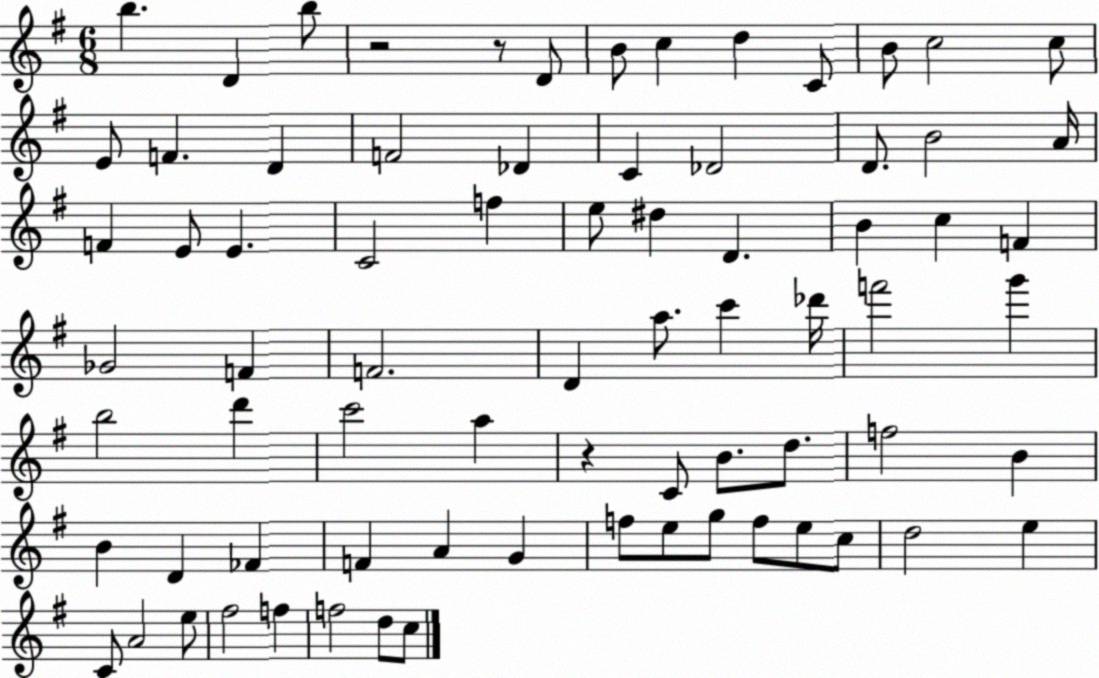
X:1
T:
M:6/8
L:1/8
K:G
b3 D2 b | z4 z D | B c2 d2 C | B c4 c |
E =F3 D2 | =F4 _D2 | C2 _D4 | D3/2 B4 A/2 |
=F2 E E3 | C4 =f2 | e ^d2 =D3 | B2 c2 =F2 |
_G4 =F2 | =F6 | D2 a3/2 c'2 _d'/2 | =f'4 g'2 |
b4 d'2 | c'4 a2 | z2 C B3/2 d3/2 | =f4 B2 |
B2 D2 _F2 | =F2 A2 G2 | =f e g =f e c | d4 e2 |
C A4 e | f4 =f2 | =f4 d c |]